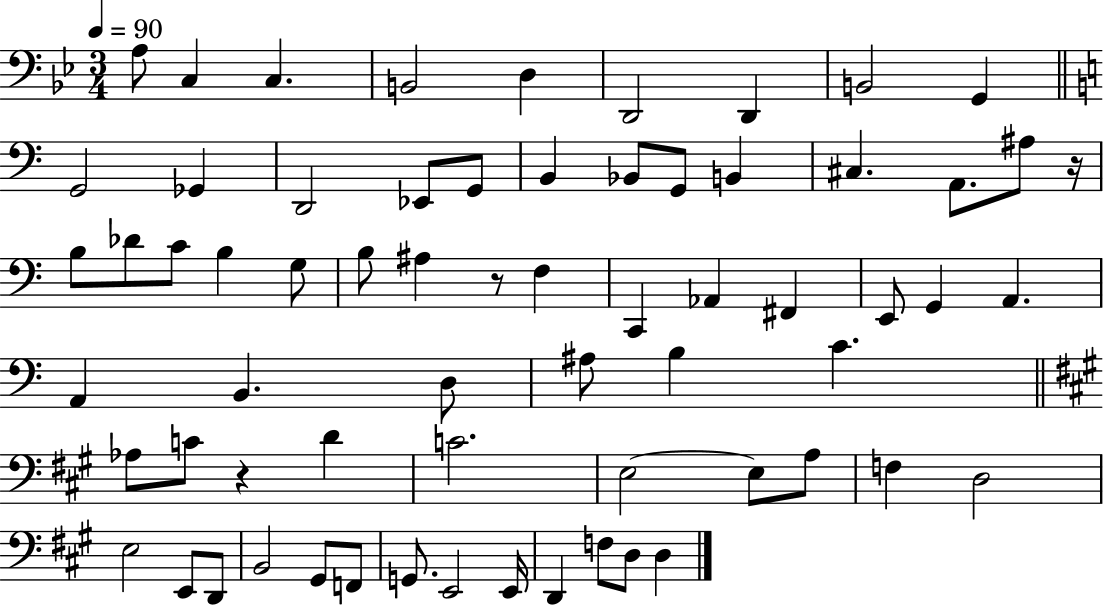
X:1
T:
M:3/4
L:1/8
Q:1/4=90
K:Bb clef=bass
A, C,2 C,3 | =B,,4 D,2 | D,,4 D,,2 | =B,,4 G,,2 ||
K:C clef=bass
G,,4 _G,,2 | D,,4 _E,, G,, | B,,2 _B,, G,, =B,,2 | ^C,3 A,,3/2 ^A, z/2 |
B, _D C B,2 G, | B, ^A,2 z F,2 | C,,2 _A,,2 ^F,,2 | E,, G,,2 A,,3 |
A,,2 B,,3 D, | ^A, B,2 C3 ||
K:A clef=bass
_A, =C z2 D2 | =C6 | E,4- E, A, | =F,2 D,4 |
E,4 E,, D,, | B,,4 G,, =F,, | =G,,3/2 E,,4 E,,/2 | D,,2 =F, D, D,2 |]